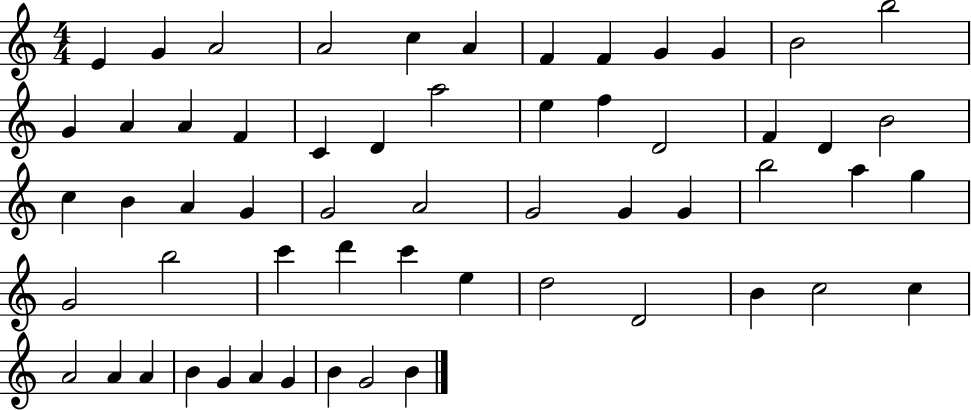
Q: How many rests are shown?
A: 0